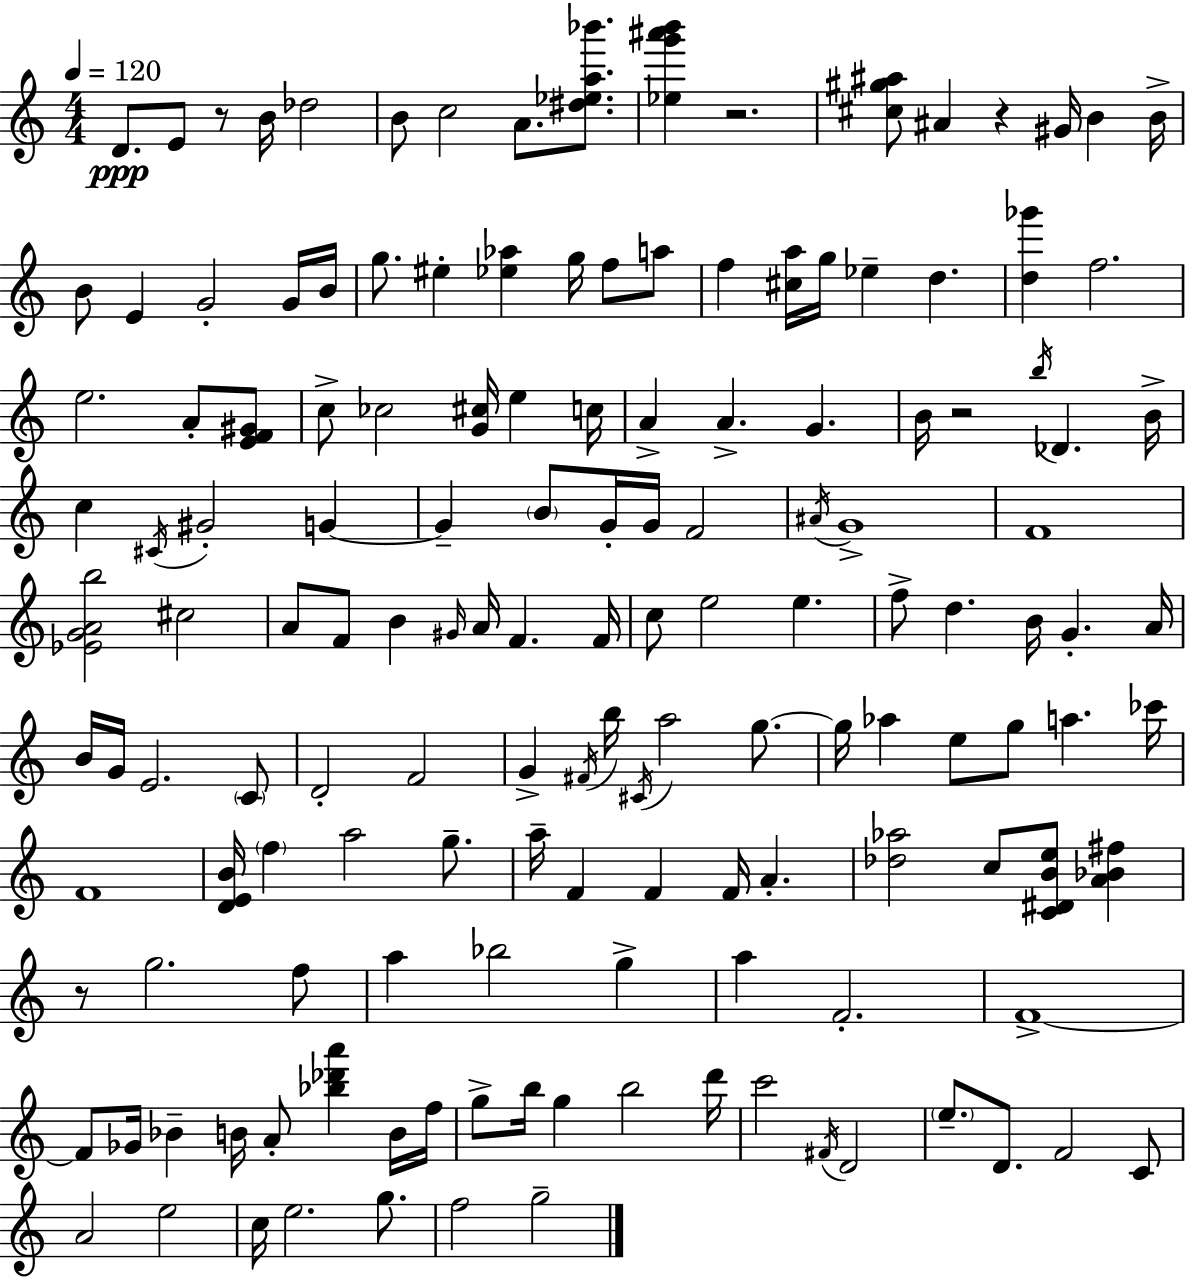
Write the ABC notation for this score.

X:1
T:
M:4/4
L:1/8
Q:1/4=120
K:Am
!ppp!D3/2 E z B/2 _d4 | B c4 A3/2 [^d_ea_b']3/2 | [_eg'^a'b']2 z6 | [^c^g^a] ^A2 z2 ^G/2 B2 !accent!B/2 |
B E2 .G4 G/2 B/2 | g3/2 .^e2 [_e_a]2 g/2 f =a | f2 [^ca]/2 g/2 !tenuto!_e2 d3 | [d_g']2 f6 |
e6 .A [EF^G] | !accent!c _c4 [G^c]/2 e2 =c/2 | !accent!A2 !accent!A3 G3 | B/2 z4 {/b/2} _D3 !accent!B/2 |
c2 {/^C/2} .^G4 =G2- | !tenuto!G2 B .G/2 G/2 F4 | {/^A/2} !accent!G8 | F8 |
[_EGAb]4 ^c4 | A F B2 {^G/2} A/2 F3 F/2 | c e4 e3 | !accent!f d3 B/2 .G3 A/2 |
B/2 G/2 E6 C | .D4 F4 | !accent!G2 {/^F/2} b/2 {/^C/2} a4 g3/2- | g/2 _a2 e g =a3 _c'/2 |
F8 | [DEB]/2 f2 a4 !tenuto!g3/2 | !tenuto!a/2 F2 F2 F/2 .A3 | [_d_a]4 c [C^DBe] [=A_B^f]2 |
z g6 f | a2 _b4 !accent!g2 | a2 .F6 | !accent!F8- |
F _G/2 !tenuto!_B2 =B/2 .A [_b_d'a']2 =B/2 f/2 | !accent!g b/2 g2 b4 d'/2 | c'4 {/^F/2} D4 | !tenuto!e3/2 D3/2 F4 C |
A4 e4 | c/2 e6 g3/2 | f4 !tenuto!g4 |]